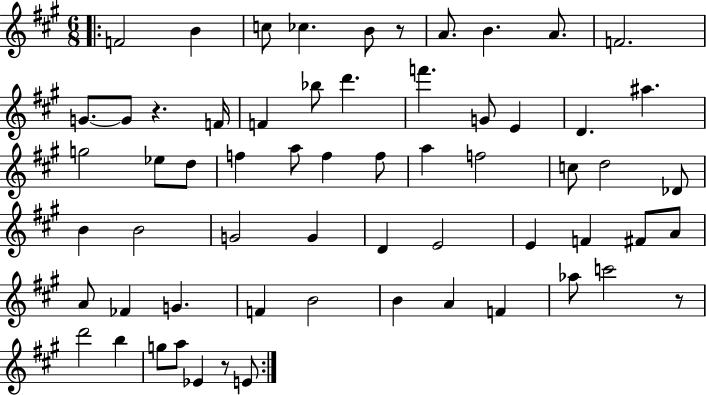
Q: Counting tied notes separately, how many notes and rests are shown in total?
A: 62